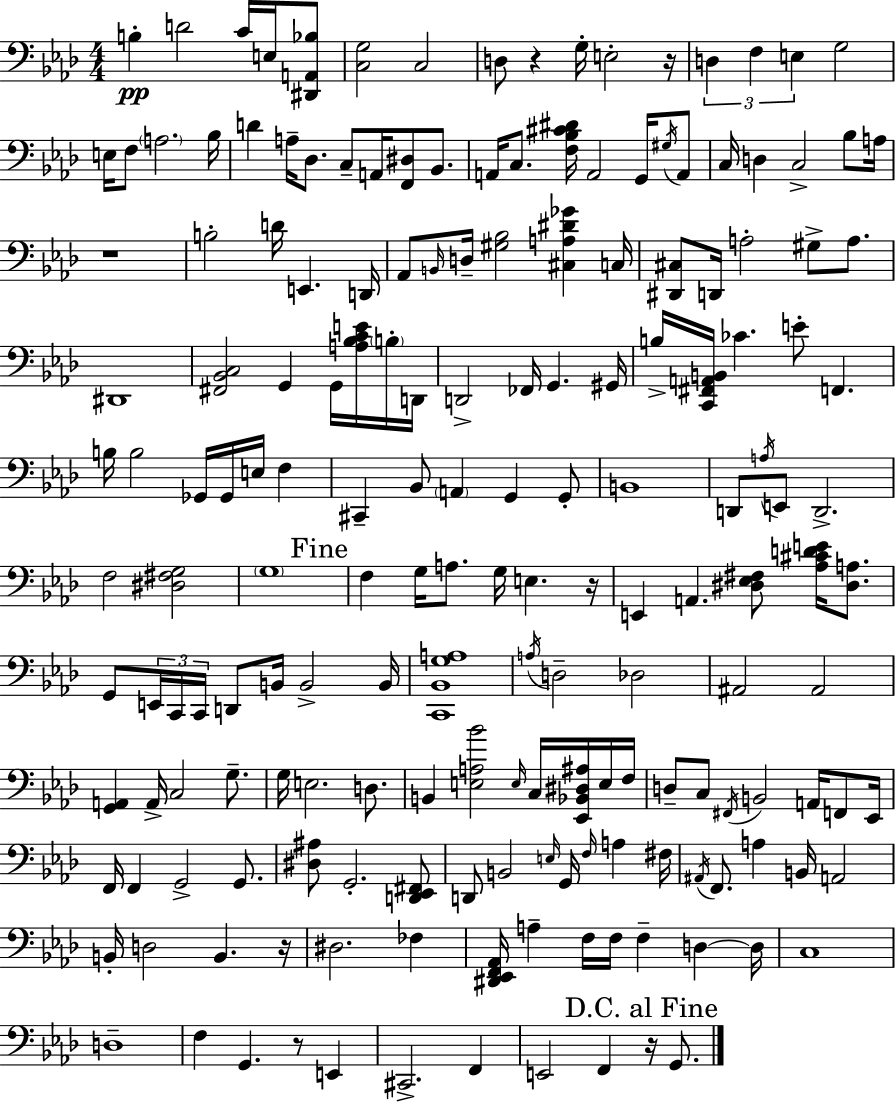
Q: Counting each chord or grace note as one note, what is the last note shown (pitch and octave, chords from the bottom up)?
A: G2